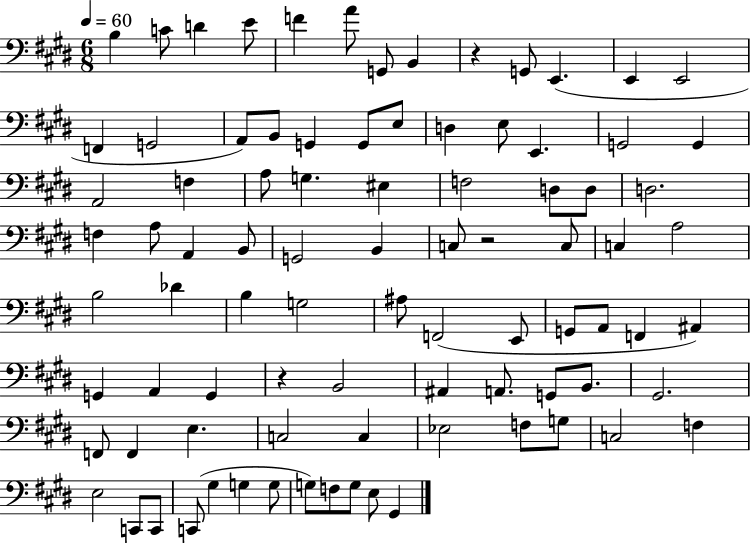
{
  \clef bass
  \numericTimeSignature
  \time 6/8
  \key e \major
  \tempo 4 = 60
  b4 c'8 d'4 e'8 | f'4 a'8 g,8 b,4 | r4 g,8 e,4.( | e,4 e,2 | \break f,4 g,2 | a,8) b,8 g,4 g,8 e8 | d4 e8 e,4. | g,2 g,4 | \break a,2 f4 | a8 g4. eis4 | f2 d8 d8 | d2. | \break f4 a8 a,4 b,8 | g,2 b,4 | c8 r2 c8 | c4 a2 | \break b2 des'4 | b4 g2 | ais8 f,2( e,8 | g,8 a,8 f,4 ais,4) | \break g,4 a,4 g,4 | r4 b,2 | ais,4 a,8. g,8 b,8. | gis,2. | \break f,8 f,4 e4. | c2 c4 | ees2 f8 g8 | c2 f4 | \break e2 c,8 c,8 | c,8( gis4 g4 g8 | g8) f8 g8 e8 gis,4 | \bar "|."
}